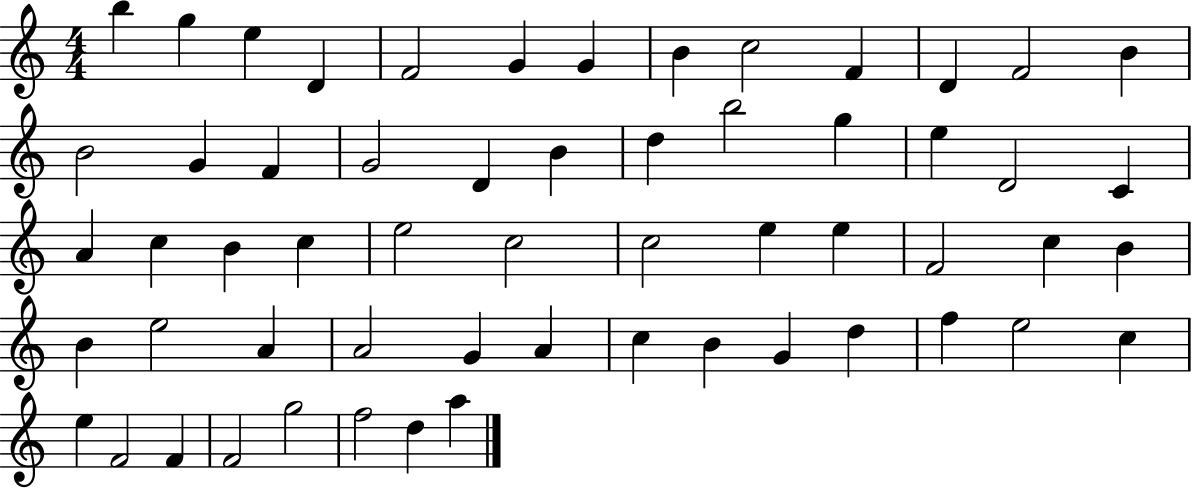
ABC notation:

X:1
T:
M:4/4
L:1/8
K:C
b2 g2 e2 D2 | F4 G2 G2 | B2 c4 F2 | D2 F4 B2 |
B4 G2 F2 | G4 D2 B2 | d2 b4 g2 | e2 D4 C2 |
A2 c2 B2 c2 | e4 c4 | c4 e2 e2 | F4 c2 B2 |
B2 e4 A2 | A4 G2 A2 | c2 B2 G2 d2 | f2 e4 c2 |
e2 F4 F2 | F4 g4 | f4 d2 a2 |]